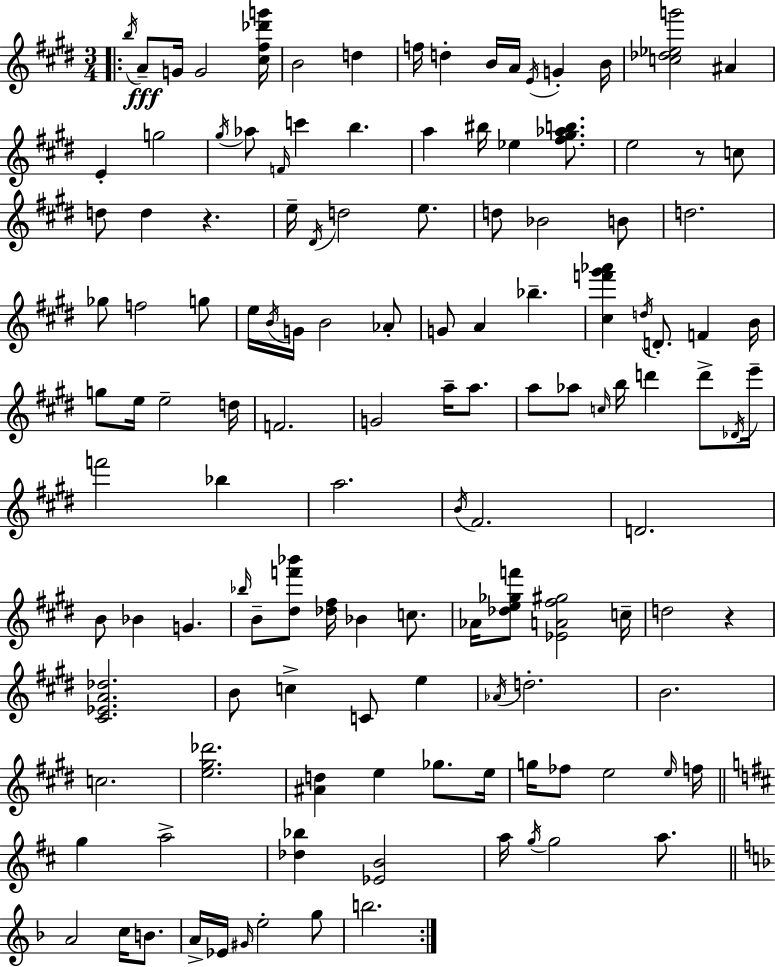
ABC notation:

X:1
T:
M:3/4
L:1/8
K:E
|: {/b/2} !fff!!tenuto!A =G/2 =G4 [cf_d'=g']/2 | B4 =d2 | =f/2 .=d2 B/2 A/2 {/E/2} .=G2 B/2 | [=c_d_e=g']4 ^A2 |
.E2 =g4 | {/g/2} _a {=F/2} =c'2 b3 | a2 ^b/2 _e2 [fg_a=b]3/2 | e4 z =c |
=d =d2 z3 | !tenuto!e/2 {/D/2} =d4 e3/2 | =d _B4 =B | =d6 |
_g =f4 =g | e/2 {/B/2} =G/2 B4 ._A | =G A2 !tenuto!_b3 | [c=f'g'_a']2 {/=d/2} .=D3/2 =F2 B/2 |
=g e/2 !tenuto!e4 =d/2 | =F6 | =G4 !tenuto!a/2 a3/2 | a _a {=c/2} b/2 =d'2 !accent!=d' {/_D/2} !tenuto!e'/2 |
=f'4 _b2 | a6 | {/B/2} F6 | =D6 |
B _B2 =G3 | {_b/2} !tenuto!=B [d=f'_b'] [_d^f]/2 _B2 =c3/2 | _A/2 [_de_g=f'] [_E=A^f^g]4 !tenuto!=c/2 | =d4 z2 |
[C_EA_d]6 | B !accent!=c2 =C e2 | {/_A/2} .=d6 | B6 |
=c6 | [eg_d']6 | [^A=d]2 e2 _g3/2 e/2 | =g/2 _f e4 {e/2} =f/2 ||
K:D
g2 !accent!a4 | [_d_b]2 [_E=B]4 | a/2 {/g/2} g4 a3/2 ||
K:F
A4 c/2 =B3/2 | !accent!A/2 _E/2 {^G/2} .=e4 =g | =b6 :|